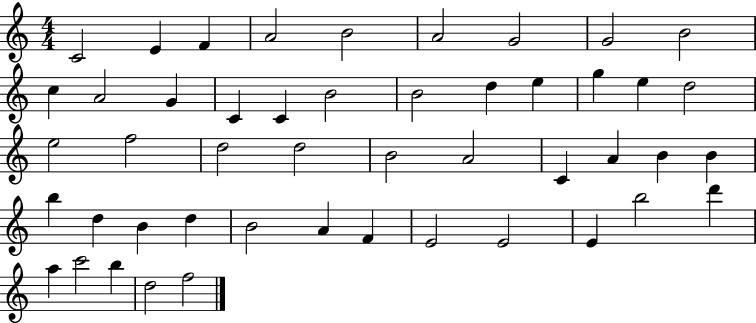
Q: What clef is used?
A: treble